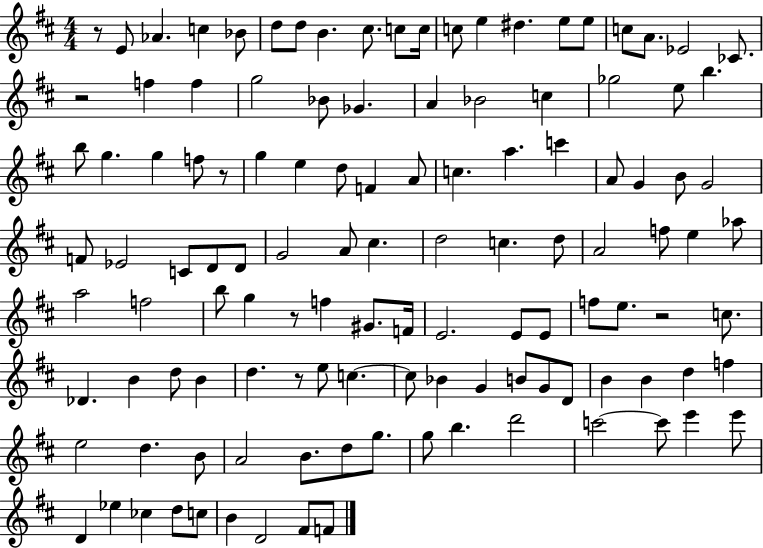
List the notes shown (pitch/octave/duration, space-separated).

R/e E4/e Ab4/q. C5/q Bb4/e D5/e D5/e B4/q. C#5/e. C5/e C5/s C5/e E5/q D#5/q. E5/e E5/e C5/e A4/e. Eb4/h Cb4/e. R/h F5/q F5/q G5/h Bb4/e Gb4/q. A4/q Bb4/h C5/q Gb5/h E5/e B5/q. B5/e G5/q. G5/q F5/e R/e G5/q E5/q D5/e F4/q A4/e C5/q. A5/q. C6/q A4/e G4/q B4/e G4/h F4/e Eb4/h C4/e D4/e D4/e G4/h A4/e C#5/q. D5/h C5/q. D5/e A4/h F5/e E5/q Ab5/e A5/h F5/h B5/e G5/q R/e F5/q G#4/e. F4/s E4/h. E4/e E4/e F5/e E5/e. R/h C5/e. Db4/q. B4/q D5/e B4/q D5/q. R/e E5/e C5/q. C5/e Bb4/q G4/q B4/e G4/e D4/e B4/q B4/q D5/q F5/q E5/h D5/q. B4/e A4/h B4/e. D5/e G5/e. G5/e B5/q. D6/h C6/h C6/e E6/q E6/e D4/q Eb5/q Cb5/q D5/e C5/e B4/q D4/h F#4/e F4/e